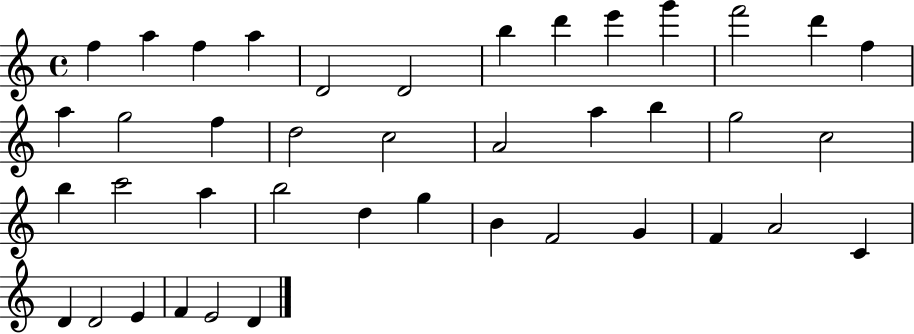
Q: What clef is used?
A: treble